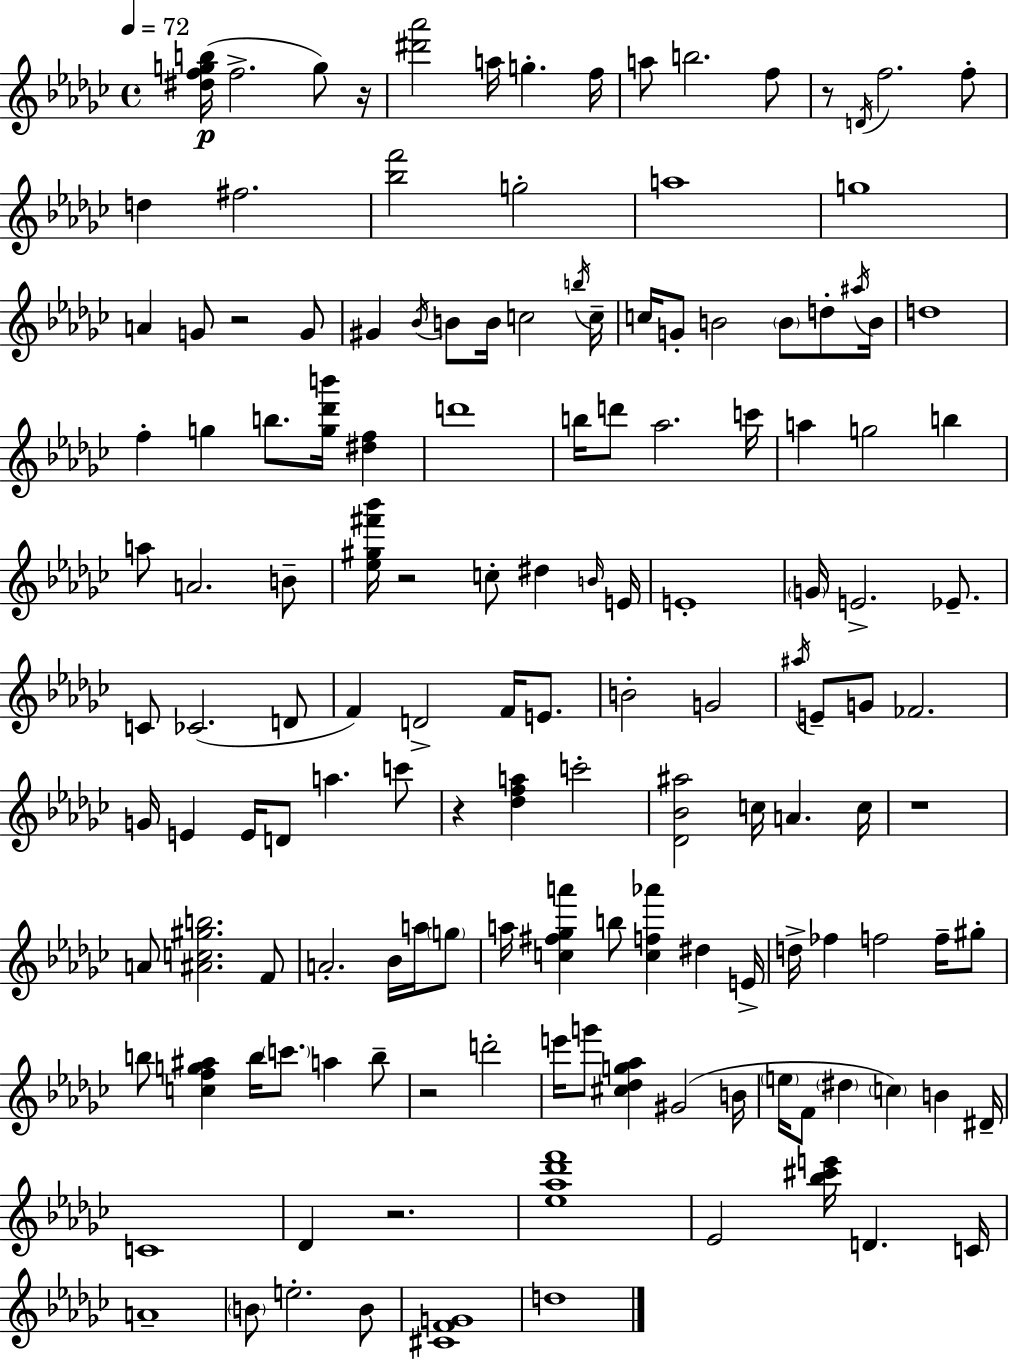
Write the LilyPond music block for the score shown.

{
  \clef treble
  \time 4/4
  \defaultTimeSignature
  \key ees \minor
  \tempo 4 = 72
  <dis'' f'' g'' b''>16(\p f''2.-> g''8) r16 | <dis''' aes'''>2 a''16 g''4.-. f''16 | a''8 b''2. f''8 | r8 \acciaccatura { d'16 } f''2. f''8-. | \break d''4 fis''2. | <bes'' f'''>2 g''2-. | a''1 | g''1 | \break a'4 g'8 r2 g'8 | gis'4 \acciaccatura { bes'16 } b'8 b'16 c''2 \acciaccatura { b''16 } c''16-- | c''16 g'8-. b'2 \parenthesize b'8 d''8-. \acciaccatura { ais''16 } b'16 | d''1 | \break f''4-. g''4 b''8. <g'' des''' b'''>16 <dis'' f''>4 | d'''1 | b''16 d'''8 aes''2. c'''16 | a''4 g''2 b''4 | \break a''8 a'2. b'8-- | <ees'' gis'' fis''' bes'''>16 r2 c''8-. dis''4 \grace { b'16 } e'16 | e'1-. | \parenthesize g'16 e'2.-> ees'8.-- | \break c'8 ces'2.( d'8 | f'4) d'2-> f'16 e'8. | b'2-. g'2 | \acciaccatura { ais''16 } e'8-- g'8 fes'2. | \break g'16 e'4 e'16 d'8 a''4. c'''8 | r4 <des'' f'' a''>4 c'''2-. | <des' bes' ais''>2 c''16 a'4. c''16 | r1 | \break a'8 <ais' c'' gis'' b''>2. f'8 | a'2.-. bes'16 a''16 \parenthesize g''8 | a''16 <c'' fis'' ges'' a'''>4 b''8 <c'' f'' aes'''>4 dis''4 e'16-> | d''16-> fes''4 f''2 f''16-- gis''8-. | \break b''8 <c'' f'' g'' ais''>4 b''16 \parenthesize c'''8. a''4 b''8-- | r2 d'''2-. | e'''16 g'''8 <cis'' des'' g'' aes''>4 gis'2( b'16 | \parenthesize e''16 f'8 \parenthesize dis''4 \parenthesize c''4) b'4 dis'16-- | \break c'1 | des'4 r2. | <ees'' aes'' des''' f'''>1 | ees'2 <bes'' cis''' e'''>16 d'4. c'16 | \break a'1-- | \parenthesize b'8 e''2.-. b'8 | <cis' f' g'>1 | d''1 | \break \bar "|."
}